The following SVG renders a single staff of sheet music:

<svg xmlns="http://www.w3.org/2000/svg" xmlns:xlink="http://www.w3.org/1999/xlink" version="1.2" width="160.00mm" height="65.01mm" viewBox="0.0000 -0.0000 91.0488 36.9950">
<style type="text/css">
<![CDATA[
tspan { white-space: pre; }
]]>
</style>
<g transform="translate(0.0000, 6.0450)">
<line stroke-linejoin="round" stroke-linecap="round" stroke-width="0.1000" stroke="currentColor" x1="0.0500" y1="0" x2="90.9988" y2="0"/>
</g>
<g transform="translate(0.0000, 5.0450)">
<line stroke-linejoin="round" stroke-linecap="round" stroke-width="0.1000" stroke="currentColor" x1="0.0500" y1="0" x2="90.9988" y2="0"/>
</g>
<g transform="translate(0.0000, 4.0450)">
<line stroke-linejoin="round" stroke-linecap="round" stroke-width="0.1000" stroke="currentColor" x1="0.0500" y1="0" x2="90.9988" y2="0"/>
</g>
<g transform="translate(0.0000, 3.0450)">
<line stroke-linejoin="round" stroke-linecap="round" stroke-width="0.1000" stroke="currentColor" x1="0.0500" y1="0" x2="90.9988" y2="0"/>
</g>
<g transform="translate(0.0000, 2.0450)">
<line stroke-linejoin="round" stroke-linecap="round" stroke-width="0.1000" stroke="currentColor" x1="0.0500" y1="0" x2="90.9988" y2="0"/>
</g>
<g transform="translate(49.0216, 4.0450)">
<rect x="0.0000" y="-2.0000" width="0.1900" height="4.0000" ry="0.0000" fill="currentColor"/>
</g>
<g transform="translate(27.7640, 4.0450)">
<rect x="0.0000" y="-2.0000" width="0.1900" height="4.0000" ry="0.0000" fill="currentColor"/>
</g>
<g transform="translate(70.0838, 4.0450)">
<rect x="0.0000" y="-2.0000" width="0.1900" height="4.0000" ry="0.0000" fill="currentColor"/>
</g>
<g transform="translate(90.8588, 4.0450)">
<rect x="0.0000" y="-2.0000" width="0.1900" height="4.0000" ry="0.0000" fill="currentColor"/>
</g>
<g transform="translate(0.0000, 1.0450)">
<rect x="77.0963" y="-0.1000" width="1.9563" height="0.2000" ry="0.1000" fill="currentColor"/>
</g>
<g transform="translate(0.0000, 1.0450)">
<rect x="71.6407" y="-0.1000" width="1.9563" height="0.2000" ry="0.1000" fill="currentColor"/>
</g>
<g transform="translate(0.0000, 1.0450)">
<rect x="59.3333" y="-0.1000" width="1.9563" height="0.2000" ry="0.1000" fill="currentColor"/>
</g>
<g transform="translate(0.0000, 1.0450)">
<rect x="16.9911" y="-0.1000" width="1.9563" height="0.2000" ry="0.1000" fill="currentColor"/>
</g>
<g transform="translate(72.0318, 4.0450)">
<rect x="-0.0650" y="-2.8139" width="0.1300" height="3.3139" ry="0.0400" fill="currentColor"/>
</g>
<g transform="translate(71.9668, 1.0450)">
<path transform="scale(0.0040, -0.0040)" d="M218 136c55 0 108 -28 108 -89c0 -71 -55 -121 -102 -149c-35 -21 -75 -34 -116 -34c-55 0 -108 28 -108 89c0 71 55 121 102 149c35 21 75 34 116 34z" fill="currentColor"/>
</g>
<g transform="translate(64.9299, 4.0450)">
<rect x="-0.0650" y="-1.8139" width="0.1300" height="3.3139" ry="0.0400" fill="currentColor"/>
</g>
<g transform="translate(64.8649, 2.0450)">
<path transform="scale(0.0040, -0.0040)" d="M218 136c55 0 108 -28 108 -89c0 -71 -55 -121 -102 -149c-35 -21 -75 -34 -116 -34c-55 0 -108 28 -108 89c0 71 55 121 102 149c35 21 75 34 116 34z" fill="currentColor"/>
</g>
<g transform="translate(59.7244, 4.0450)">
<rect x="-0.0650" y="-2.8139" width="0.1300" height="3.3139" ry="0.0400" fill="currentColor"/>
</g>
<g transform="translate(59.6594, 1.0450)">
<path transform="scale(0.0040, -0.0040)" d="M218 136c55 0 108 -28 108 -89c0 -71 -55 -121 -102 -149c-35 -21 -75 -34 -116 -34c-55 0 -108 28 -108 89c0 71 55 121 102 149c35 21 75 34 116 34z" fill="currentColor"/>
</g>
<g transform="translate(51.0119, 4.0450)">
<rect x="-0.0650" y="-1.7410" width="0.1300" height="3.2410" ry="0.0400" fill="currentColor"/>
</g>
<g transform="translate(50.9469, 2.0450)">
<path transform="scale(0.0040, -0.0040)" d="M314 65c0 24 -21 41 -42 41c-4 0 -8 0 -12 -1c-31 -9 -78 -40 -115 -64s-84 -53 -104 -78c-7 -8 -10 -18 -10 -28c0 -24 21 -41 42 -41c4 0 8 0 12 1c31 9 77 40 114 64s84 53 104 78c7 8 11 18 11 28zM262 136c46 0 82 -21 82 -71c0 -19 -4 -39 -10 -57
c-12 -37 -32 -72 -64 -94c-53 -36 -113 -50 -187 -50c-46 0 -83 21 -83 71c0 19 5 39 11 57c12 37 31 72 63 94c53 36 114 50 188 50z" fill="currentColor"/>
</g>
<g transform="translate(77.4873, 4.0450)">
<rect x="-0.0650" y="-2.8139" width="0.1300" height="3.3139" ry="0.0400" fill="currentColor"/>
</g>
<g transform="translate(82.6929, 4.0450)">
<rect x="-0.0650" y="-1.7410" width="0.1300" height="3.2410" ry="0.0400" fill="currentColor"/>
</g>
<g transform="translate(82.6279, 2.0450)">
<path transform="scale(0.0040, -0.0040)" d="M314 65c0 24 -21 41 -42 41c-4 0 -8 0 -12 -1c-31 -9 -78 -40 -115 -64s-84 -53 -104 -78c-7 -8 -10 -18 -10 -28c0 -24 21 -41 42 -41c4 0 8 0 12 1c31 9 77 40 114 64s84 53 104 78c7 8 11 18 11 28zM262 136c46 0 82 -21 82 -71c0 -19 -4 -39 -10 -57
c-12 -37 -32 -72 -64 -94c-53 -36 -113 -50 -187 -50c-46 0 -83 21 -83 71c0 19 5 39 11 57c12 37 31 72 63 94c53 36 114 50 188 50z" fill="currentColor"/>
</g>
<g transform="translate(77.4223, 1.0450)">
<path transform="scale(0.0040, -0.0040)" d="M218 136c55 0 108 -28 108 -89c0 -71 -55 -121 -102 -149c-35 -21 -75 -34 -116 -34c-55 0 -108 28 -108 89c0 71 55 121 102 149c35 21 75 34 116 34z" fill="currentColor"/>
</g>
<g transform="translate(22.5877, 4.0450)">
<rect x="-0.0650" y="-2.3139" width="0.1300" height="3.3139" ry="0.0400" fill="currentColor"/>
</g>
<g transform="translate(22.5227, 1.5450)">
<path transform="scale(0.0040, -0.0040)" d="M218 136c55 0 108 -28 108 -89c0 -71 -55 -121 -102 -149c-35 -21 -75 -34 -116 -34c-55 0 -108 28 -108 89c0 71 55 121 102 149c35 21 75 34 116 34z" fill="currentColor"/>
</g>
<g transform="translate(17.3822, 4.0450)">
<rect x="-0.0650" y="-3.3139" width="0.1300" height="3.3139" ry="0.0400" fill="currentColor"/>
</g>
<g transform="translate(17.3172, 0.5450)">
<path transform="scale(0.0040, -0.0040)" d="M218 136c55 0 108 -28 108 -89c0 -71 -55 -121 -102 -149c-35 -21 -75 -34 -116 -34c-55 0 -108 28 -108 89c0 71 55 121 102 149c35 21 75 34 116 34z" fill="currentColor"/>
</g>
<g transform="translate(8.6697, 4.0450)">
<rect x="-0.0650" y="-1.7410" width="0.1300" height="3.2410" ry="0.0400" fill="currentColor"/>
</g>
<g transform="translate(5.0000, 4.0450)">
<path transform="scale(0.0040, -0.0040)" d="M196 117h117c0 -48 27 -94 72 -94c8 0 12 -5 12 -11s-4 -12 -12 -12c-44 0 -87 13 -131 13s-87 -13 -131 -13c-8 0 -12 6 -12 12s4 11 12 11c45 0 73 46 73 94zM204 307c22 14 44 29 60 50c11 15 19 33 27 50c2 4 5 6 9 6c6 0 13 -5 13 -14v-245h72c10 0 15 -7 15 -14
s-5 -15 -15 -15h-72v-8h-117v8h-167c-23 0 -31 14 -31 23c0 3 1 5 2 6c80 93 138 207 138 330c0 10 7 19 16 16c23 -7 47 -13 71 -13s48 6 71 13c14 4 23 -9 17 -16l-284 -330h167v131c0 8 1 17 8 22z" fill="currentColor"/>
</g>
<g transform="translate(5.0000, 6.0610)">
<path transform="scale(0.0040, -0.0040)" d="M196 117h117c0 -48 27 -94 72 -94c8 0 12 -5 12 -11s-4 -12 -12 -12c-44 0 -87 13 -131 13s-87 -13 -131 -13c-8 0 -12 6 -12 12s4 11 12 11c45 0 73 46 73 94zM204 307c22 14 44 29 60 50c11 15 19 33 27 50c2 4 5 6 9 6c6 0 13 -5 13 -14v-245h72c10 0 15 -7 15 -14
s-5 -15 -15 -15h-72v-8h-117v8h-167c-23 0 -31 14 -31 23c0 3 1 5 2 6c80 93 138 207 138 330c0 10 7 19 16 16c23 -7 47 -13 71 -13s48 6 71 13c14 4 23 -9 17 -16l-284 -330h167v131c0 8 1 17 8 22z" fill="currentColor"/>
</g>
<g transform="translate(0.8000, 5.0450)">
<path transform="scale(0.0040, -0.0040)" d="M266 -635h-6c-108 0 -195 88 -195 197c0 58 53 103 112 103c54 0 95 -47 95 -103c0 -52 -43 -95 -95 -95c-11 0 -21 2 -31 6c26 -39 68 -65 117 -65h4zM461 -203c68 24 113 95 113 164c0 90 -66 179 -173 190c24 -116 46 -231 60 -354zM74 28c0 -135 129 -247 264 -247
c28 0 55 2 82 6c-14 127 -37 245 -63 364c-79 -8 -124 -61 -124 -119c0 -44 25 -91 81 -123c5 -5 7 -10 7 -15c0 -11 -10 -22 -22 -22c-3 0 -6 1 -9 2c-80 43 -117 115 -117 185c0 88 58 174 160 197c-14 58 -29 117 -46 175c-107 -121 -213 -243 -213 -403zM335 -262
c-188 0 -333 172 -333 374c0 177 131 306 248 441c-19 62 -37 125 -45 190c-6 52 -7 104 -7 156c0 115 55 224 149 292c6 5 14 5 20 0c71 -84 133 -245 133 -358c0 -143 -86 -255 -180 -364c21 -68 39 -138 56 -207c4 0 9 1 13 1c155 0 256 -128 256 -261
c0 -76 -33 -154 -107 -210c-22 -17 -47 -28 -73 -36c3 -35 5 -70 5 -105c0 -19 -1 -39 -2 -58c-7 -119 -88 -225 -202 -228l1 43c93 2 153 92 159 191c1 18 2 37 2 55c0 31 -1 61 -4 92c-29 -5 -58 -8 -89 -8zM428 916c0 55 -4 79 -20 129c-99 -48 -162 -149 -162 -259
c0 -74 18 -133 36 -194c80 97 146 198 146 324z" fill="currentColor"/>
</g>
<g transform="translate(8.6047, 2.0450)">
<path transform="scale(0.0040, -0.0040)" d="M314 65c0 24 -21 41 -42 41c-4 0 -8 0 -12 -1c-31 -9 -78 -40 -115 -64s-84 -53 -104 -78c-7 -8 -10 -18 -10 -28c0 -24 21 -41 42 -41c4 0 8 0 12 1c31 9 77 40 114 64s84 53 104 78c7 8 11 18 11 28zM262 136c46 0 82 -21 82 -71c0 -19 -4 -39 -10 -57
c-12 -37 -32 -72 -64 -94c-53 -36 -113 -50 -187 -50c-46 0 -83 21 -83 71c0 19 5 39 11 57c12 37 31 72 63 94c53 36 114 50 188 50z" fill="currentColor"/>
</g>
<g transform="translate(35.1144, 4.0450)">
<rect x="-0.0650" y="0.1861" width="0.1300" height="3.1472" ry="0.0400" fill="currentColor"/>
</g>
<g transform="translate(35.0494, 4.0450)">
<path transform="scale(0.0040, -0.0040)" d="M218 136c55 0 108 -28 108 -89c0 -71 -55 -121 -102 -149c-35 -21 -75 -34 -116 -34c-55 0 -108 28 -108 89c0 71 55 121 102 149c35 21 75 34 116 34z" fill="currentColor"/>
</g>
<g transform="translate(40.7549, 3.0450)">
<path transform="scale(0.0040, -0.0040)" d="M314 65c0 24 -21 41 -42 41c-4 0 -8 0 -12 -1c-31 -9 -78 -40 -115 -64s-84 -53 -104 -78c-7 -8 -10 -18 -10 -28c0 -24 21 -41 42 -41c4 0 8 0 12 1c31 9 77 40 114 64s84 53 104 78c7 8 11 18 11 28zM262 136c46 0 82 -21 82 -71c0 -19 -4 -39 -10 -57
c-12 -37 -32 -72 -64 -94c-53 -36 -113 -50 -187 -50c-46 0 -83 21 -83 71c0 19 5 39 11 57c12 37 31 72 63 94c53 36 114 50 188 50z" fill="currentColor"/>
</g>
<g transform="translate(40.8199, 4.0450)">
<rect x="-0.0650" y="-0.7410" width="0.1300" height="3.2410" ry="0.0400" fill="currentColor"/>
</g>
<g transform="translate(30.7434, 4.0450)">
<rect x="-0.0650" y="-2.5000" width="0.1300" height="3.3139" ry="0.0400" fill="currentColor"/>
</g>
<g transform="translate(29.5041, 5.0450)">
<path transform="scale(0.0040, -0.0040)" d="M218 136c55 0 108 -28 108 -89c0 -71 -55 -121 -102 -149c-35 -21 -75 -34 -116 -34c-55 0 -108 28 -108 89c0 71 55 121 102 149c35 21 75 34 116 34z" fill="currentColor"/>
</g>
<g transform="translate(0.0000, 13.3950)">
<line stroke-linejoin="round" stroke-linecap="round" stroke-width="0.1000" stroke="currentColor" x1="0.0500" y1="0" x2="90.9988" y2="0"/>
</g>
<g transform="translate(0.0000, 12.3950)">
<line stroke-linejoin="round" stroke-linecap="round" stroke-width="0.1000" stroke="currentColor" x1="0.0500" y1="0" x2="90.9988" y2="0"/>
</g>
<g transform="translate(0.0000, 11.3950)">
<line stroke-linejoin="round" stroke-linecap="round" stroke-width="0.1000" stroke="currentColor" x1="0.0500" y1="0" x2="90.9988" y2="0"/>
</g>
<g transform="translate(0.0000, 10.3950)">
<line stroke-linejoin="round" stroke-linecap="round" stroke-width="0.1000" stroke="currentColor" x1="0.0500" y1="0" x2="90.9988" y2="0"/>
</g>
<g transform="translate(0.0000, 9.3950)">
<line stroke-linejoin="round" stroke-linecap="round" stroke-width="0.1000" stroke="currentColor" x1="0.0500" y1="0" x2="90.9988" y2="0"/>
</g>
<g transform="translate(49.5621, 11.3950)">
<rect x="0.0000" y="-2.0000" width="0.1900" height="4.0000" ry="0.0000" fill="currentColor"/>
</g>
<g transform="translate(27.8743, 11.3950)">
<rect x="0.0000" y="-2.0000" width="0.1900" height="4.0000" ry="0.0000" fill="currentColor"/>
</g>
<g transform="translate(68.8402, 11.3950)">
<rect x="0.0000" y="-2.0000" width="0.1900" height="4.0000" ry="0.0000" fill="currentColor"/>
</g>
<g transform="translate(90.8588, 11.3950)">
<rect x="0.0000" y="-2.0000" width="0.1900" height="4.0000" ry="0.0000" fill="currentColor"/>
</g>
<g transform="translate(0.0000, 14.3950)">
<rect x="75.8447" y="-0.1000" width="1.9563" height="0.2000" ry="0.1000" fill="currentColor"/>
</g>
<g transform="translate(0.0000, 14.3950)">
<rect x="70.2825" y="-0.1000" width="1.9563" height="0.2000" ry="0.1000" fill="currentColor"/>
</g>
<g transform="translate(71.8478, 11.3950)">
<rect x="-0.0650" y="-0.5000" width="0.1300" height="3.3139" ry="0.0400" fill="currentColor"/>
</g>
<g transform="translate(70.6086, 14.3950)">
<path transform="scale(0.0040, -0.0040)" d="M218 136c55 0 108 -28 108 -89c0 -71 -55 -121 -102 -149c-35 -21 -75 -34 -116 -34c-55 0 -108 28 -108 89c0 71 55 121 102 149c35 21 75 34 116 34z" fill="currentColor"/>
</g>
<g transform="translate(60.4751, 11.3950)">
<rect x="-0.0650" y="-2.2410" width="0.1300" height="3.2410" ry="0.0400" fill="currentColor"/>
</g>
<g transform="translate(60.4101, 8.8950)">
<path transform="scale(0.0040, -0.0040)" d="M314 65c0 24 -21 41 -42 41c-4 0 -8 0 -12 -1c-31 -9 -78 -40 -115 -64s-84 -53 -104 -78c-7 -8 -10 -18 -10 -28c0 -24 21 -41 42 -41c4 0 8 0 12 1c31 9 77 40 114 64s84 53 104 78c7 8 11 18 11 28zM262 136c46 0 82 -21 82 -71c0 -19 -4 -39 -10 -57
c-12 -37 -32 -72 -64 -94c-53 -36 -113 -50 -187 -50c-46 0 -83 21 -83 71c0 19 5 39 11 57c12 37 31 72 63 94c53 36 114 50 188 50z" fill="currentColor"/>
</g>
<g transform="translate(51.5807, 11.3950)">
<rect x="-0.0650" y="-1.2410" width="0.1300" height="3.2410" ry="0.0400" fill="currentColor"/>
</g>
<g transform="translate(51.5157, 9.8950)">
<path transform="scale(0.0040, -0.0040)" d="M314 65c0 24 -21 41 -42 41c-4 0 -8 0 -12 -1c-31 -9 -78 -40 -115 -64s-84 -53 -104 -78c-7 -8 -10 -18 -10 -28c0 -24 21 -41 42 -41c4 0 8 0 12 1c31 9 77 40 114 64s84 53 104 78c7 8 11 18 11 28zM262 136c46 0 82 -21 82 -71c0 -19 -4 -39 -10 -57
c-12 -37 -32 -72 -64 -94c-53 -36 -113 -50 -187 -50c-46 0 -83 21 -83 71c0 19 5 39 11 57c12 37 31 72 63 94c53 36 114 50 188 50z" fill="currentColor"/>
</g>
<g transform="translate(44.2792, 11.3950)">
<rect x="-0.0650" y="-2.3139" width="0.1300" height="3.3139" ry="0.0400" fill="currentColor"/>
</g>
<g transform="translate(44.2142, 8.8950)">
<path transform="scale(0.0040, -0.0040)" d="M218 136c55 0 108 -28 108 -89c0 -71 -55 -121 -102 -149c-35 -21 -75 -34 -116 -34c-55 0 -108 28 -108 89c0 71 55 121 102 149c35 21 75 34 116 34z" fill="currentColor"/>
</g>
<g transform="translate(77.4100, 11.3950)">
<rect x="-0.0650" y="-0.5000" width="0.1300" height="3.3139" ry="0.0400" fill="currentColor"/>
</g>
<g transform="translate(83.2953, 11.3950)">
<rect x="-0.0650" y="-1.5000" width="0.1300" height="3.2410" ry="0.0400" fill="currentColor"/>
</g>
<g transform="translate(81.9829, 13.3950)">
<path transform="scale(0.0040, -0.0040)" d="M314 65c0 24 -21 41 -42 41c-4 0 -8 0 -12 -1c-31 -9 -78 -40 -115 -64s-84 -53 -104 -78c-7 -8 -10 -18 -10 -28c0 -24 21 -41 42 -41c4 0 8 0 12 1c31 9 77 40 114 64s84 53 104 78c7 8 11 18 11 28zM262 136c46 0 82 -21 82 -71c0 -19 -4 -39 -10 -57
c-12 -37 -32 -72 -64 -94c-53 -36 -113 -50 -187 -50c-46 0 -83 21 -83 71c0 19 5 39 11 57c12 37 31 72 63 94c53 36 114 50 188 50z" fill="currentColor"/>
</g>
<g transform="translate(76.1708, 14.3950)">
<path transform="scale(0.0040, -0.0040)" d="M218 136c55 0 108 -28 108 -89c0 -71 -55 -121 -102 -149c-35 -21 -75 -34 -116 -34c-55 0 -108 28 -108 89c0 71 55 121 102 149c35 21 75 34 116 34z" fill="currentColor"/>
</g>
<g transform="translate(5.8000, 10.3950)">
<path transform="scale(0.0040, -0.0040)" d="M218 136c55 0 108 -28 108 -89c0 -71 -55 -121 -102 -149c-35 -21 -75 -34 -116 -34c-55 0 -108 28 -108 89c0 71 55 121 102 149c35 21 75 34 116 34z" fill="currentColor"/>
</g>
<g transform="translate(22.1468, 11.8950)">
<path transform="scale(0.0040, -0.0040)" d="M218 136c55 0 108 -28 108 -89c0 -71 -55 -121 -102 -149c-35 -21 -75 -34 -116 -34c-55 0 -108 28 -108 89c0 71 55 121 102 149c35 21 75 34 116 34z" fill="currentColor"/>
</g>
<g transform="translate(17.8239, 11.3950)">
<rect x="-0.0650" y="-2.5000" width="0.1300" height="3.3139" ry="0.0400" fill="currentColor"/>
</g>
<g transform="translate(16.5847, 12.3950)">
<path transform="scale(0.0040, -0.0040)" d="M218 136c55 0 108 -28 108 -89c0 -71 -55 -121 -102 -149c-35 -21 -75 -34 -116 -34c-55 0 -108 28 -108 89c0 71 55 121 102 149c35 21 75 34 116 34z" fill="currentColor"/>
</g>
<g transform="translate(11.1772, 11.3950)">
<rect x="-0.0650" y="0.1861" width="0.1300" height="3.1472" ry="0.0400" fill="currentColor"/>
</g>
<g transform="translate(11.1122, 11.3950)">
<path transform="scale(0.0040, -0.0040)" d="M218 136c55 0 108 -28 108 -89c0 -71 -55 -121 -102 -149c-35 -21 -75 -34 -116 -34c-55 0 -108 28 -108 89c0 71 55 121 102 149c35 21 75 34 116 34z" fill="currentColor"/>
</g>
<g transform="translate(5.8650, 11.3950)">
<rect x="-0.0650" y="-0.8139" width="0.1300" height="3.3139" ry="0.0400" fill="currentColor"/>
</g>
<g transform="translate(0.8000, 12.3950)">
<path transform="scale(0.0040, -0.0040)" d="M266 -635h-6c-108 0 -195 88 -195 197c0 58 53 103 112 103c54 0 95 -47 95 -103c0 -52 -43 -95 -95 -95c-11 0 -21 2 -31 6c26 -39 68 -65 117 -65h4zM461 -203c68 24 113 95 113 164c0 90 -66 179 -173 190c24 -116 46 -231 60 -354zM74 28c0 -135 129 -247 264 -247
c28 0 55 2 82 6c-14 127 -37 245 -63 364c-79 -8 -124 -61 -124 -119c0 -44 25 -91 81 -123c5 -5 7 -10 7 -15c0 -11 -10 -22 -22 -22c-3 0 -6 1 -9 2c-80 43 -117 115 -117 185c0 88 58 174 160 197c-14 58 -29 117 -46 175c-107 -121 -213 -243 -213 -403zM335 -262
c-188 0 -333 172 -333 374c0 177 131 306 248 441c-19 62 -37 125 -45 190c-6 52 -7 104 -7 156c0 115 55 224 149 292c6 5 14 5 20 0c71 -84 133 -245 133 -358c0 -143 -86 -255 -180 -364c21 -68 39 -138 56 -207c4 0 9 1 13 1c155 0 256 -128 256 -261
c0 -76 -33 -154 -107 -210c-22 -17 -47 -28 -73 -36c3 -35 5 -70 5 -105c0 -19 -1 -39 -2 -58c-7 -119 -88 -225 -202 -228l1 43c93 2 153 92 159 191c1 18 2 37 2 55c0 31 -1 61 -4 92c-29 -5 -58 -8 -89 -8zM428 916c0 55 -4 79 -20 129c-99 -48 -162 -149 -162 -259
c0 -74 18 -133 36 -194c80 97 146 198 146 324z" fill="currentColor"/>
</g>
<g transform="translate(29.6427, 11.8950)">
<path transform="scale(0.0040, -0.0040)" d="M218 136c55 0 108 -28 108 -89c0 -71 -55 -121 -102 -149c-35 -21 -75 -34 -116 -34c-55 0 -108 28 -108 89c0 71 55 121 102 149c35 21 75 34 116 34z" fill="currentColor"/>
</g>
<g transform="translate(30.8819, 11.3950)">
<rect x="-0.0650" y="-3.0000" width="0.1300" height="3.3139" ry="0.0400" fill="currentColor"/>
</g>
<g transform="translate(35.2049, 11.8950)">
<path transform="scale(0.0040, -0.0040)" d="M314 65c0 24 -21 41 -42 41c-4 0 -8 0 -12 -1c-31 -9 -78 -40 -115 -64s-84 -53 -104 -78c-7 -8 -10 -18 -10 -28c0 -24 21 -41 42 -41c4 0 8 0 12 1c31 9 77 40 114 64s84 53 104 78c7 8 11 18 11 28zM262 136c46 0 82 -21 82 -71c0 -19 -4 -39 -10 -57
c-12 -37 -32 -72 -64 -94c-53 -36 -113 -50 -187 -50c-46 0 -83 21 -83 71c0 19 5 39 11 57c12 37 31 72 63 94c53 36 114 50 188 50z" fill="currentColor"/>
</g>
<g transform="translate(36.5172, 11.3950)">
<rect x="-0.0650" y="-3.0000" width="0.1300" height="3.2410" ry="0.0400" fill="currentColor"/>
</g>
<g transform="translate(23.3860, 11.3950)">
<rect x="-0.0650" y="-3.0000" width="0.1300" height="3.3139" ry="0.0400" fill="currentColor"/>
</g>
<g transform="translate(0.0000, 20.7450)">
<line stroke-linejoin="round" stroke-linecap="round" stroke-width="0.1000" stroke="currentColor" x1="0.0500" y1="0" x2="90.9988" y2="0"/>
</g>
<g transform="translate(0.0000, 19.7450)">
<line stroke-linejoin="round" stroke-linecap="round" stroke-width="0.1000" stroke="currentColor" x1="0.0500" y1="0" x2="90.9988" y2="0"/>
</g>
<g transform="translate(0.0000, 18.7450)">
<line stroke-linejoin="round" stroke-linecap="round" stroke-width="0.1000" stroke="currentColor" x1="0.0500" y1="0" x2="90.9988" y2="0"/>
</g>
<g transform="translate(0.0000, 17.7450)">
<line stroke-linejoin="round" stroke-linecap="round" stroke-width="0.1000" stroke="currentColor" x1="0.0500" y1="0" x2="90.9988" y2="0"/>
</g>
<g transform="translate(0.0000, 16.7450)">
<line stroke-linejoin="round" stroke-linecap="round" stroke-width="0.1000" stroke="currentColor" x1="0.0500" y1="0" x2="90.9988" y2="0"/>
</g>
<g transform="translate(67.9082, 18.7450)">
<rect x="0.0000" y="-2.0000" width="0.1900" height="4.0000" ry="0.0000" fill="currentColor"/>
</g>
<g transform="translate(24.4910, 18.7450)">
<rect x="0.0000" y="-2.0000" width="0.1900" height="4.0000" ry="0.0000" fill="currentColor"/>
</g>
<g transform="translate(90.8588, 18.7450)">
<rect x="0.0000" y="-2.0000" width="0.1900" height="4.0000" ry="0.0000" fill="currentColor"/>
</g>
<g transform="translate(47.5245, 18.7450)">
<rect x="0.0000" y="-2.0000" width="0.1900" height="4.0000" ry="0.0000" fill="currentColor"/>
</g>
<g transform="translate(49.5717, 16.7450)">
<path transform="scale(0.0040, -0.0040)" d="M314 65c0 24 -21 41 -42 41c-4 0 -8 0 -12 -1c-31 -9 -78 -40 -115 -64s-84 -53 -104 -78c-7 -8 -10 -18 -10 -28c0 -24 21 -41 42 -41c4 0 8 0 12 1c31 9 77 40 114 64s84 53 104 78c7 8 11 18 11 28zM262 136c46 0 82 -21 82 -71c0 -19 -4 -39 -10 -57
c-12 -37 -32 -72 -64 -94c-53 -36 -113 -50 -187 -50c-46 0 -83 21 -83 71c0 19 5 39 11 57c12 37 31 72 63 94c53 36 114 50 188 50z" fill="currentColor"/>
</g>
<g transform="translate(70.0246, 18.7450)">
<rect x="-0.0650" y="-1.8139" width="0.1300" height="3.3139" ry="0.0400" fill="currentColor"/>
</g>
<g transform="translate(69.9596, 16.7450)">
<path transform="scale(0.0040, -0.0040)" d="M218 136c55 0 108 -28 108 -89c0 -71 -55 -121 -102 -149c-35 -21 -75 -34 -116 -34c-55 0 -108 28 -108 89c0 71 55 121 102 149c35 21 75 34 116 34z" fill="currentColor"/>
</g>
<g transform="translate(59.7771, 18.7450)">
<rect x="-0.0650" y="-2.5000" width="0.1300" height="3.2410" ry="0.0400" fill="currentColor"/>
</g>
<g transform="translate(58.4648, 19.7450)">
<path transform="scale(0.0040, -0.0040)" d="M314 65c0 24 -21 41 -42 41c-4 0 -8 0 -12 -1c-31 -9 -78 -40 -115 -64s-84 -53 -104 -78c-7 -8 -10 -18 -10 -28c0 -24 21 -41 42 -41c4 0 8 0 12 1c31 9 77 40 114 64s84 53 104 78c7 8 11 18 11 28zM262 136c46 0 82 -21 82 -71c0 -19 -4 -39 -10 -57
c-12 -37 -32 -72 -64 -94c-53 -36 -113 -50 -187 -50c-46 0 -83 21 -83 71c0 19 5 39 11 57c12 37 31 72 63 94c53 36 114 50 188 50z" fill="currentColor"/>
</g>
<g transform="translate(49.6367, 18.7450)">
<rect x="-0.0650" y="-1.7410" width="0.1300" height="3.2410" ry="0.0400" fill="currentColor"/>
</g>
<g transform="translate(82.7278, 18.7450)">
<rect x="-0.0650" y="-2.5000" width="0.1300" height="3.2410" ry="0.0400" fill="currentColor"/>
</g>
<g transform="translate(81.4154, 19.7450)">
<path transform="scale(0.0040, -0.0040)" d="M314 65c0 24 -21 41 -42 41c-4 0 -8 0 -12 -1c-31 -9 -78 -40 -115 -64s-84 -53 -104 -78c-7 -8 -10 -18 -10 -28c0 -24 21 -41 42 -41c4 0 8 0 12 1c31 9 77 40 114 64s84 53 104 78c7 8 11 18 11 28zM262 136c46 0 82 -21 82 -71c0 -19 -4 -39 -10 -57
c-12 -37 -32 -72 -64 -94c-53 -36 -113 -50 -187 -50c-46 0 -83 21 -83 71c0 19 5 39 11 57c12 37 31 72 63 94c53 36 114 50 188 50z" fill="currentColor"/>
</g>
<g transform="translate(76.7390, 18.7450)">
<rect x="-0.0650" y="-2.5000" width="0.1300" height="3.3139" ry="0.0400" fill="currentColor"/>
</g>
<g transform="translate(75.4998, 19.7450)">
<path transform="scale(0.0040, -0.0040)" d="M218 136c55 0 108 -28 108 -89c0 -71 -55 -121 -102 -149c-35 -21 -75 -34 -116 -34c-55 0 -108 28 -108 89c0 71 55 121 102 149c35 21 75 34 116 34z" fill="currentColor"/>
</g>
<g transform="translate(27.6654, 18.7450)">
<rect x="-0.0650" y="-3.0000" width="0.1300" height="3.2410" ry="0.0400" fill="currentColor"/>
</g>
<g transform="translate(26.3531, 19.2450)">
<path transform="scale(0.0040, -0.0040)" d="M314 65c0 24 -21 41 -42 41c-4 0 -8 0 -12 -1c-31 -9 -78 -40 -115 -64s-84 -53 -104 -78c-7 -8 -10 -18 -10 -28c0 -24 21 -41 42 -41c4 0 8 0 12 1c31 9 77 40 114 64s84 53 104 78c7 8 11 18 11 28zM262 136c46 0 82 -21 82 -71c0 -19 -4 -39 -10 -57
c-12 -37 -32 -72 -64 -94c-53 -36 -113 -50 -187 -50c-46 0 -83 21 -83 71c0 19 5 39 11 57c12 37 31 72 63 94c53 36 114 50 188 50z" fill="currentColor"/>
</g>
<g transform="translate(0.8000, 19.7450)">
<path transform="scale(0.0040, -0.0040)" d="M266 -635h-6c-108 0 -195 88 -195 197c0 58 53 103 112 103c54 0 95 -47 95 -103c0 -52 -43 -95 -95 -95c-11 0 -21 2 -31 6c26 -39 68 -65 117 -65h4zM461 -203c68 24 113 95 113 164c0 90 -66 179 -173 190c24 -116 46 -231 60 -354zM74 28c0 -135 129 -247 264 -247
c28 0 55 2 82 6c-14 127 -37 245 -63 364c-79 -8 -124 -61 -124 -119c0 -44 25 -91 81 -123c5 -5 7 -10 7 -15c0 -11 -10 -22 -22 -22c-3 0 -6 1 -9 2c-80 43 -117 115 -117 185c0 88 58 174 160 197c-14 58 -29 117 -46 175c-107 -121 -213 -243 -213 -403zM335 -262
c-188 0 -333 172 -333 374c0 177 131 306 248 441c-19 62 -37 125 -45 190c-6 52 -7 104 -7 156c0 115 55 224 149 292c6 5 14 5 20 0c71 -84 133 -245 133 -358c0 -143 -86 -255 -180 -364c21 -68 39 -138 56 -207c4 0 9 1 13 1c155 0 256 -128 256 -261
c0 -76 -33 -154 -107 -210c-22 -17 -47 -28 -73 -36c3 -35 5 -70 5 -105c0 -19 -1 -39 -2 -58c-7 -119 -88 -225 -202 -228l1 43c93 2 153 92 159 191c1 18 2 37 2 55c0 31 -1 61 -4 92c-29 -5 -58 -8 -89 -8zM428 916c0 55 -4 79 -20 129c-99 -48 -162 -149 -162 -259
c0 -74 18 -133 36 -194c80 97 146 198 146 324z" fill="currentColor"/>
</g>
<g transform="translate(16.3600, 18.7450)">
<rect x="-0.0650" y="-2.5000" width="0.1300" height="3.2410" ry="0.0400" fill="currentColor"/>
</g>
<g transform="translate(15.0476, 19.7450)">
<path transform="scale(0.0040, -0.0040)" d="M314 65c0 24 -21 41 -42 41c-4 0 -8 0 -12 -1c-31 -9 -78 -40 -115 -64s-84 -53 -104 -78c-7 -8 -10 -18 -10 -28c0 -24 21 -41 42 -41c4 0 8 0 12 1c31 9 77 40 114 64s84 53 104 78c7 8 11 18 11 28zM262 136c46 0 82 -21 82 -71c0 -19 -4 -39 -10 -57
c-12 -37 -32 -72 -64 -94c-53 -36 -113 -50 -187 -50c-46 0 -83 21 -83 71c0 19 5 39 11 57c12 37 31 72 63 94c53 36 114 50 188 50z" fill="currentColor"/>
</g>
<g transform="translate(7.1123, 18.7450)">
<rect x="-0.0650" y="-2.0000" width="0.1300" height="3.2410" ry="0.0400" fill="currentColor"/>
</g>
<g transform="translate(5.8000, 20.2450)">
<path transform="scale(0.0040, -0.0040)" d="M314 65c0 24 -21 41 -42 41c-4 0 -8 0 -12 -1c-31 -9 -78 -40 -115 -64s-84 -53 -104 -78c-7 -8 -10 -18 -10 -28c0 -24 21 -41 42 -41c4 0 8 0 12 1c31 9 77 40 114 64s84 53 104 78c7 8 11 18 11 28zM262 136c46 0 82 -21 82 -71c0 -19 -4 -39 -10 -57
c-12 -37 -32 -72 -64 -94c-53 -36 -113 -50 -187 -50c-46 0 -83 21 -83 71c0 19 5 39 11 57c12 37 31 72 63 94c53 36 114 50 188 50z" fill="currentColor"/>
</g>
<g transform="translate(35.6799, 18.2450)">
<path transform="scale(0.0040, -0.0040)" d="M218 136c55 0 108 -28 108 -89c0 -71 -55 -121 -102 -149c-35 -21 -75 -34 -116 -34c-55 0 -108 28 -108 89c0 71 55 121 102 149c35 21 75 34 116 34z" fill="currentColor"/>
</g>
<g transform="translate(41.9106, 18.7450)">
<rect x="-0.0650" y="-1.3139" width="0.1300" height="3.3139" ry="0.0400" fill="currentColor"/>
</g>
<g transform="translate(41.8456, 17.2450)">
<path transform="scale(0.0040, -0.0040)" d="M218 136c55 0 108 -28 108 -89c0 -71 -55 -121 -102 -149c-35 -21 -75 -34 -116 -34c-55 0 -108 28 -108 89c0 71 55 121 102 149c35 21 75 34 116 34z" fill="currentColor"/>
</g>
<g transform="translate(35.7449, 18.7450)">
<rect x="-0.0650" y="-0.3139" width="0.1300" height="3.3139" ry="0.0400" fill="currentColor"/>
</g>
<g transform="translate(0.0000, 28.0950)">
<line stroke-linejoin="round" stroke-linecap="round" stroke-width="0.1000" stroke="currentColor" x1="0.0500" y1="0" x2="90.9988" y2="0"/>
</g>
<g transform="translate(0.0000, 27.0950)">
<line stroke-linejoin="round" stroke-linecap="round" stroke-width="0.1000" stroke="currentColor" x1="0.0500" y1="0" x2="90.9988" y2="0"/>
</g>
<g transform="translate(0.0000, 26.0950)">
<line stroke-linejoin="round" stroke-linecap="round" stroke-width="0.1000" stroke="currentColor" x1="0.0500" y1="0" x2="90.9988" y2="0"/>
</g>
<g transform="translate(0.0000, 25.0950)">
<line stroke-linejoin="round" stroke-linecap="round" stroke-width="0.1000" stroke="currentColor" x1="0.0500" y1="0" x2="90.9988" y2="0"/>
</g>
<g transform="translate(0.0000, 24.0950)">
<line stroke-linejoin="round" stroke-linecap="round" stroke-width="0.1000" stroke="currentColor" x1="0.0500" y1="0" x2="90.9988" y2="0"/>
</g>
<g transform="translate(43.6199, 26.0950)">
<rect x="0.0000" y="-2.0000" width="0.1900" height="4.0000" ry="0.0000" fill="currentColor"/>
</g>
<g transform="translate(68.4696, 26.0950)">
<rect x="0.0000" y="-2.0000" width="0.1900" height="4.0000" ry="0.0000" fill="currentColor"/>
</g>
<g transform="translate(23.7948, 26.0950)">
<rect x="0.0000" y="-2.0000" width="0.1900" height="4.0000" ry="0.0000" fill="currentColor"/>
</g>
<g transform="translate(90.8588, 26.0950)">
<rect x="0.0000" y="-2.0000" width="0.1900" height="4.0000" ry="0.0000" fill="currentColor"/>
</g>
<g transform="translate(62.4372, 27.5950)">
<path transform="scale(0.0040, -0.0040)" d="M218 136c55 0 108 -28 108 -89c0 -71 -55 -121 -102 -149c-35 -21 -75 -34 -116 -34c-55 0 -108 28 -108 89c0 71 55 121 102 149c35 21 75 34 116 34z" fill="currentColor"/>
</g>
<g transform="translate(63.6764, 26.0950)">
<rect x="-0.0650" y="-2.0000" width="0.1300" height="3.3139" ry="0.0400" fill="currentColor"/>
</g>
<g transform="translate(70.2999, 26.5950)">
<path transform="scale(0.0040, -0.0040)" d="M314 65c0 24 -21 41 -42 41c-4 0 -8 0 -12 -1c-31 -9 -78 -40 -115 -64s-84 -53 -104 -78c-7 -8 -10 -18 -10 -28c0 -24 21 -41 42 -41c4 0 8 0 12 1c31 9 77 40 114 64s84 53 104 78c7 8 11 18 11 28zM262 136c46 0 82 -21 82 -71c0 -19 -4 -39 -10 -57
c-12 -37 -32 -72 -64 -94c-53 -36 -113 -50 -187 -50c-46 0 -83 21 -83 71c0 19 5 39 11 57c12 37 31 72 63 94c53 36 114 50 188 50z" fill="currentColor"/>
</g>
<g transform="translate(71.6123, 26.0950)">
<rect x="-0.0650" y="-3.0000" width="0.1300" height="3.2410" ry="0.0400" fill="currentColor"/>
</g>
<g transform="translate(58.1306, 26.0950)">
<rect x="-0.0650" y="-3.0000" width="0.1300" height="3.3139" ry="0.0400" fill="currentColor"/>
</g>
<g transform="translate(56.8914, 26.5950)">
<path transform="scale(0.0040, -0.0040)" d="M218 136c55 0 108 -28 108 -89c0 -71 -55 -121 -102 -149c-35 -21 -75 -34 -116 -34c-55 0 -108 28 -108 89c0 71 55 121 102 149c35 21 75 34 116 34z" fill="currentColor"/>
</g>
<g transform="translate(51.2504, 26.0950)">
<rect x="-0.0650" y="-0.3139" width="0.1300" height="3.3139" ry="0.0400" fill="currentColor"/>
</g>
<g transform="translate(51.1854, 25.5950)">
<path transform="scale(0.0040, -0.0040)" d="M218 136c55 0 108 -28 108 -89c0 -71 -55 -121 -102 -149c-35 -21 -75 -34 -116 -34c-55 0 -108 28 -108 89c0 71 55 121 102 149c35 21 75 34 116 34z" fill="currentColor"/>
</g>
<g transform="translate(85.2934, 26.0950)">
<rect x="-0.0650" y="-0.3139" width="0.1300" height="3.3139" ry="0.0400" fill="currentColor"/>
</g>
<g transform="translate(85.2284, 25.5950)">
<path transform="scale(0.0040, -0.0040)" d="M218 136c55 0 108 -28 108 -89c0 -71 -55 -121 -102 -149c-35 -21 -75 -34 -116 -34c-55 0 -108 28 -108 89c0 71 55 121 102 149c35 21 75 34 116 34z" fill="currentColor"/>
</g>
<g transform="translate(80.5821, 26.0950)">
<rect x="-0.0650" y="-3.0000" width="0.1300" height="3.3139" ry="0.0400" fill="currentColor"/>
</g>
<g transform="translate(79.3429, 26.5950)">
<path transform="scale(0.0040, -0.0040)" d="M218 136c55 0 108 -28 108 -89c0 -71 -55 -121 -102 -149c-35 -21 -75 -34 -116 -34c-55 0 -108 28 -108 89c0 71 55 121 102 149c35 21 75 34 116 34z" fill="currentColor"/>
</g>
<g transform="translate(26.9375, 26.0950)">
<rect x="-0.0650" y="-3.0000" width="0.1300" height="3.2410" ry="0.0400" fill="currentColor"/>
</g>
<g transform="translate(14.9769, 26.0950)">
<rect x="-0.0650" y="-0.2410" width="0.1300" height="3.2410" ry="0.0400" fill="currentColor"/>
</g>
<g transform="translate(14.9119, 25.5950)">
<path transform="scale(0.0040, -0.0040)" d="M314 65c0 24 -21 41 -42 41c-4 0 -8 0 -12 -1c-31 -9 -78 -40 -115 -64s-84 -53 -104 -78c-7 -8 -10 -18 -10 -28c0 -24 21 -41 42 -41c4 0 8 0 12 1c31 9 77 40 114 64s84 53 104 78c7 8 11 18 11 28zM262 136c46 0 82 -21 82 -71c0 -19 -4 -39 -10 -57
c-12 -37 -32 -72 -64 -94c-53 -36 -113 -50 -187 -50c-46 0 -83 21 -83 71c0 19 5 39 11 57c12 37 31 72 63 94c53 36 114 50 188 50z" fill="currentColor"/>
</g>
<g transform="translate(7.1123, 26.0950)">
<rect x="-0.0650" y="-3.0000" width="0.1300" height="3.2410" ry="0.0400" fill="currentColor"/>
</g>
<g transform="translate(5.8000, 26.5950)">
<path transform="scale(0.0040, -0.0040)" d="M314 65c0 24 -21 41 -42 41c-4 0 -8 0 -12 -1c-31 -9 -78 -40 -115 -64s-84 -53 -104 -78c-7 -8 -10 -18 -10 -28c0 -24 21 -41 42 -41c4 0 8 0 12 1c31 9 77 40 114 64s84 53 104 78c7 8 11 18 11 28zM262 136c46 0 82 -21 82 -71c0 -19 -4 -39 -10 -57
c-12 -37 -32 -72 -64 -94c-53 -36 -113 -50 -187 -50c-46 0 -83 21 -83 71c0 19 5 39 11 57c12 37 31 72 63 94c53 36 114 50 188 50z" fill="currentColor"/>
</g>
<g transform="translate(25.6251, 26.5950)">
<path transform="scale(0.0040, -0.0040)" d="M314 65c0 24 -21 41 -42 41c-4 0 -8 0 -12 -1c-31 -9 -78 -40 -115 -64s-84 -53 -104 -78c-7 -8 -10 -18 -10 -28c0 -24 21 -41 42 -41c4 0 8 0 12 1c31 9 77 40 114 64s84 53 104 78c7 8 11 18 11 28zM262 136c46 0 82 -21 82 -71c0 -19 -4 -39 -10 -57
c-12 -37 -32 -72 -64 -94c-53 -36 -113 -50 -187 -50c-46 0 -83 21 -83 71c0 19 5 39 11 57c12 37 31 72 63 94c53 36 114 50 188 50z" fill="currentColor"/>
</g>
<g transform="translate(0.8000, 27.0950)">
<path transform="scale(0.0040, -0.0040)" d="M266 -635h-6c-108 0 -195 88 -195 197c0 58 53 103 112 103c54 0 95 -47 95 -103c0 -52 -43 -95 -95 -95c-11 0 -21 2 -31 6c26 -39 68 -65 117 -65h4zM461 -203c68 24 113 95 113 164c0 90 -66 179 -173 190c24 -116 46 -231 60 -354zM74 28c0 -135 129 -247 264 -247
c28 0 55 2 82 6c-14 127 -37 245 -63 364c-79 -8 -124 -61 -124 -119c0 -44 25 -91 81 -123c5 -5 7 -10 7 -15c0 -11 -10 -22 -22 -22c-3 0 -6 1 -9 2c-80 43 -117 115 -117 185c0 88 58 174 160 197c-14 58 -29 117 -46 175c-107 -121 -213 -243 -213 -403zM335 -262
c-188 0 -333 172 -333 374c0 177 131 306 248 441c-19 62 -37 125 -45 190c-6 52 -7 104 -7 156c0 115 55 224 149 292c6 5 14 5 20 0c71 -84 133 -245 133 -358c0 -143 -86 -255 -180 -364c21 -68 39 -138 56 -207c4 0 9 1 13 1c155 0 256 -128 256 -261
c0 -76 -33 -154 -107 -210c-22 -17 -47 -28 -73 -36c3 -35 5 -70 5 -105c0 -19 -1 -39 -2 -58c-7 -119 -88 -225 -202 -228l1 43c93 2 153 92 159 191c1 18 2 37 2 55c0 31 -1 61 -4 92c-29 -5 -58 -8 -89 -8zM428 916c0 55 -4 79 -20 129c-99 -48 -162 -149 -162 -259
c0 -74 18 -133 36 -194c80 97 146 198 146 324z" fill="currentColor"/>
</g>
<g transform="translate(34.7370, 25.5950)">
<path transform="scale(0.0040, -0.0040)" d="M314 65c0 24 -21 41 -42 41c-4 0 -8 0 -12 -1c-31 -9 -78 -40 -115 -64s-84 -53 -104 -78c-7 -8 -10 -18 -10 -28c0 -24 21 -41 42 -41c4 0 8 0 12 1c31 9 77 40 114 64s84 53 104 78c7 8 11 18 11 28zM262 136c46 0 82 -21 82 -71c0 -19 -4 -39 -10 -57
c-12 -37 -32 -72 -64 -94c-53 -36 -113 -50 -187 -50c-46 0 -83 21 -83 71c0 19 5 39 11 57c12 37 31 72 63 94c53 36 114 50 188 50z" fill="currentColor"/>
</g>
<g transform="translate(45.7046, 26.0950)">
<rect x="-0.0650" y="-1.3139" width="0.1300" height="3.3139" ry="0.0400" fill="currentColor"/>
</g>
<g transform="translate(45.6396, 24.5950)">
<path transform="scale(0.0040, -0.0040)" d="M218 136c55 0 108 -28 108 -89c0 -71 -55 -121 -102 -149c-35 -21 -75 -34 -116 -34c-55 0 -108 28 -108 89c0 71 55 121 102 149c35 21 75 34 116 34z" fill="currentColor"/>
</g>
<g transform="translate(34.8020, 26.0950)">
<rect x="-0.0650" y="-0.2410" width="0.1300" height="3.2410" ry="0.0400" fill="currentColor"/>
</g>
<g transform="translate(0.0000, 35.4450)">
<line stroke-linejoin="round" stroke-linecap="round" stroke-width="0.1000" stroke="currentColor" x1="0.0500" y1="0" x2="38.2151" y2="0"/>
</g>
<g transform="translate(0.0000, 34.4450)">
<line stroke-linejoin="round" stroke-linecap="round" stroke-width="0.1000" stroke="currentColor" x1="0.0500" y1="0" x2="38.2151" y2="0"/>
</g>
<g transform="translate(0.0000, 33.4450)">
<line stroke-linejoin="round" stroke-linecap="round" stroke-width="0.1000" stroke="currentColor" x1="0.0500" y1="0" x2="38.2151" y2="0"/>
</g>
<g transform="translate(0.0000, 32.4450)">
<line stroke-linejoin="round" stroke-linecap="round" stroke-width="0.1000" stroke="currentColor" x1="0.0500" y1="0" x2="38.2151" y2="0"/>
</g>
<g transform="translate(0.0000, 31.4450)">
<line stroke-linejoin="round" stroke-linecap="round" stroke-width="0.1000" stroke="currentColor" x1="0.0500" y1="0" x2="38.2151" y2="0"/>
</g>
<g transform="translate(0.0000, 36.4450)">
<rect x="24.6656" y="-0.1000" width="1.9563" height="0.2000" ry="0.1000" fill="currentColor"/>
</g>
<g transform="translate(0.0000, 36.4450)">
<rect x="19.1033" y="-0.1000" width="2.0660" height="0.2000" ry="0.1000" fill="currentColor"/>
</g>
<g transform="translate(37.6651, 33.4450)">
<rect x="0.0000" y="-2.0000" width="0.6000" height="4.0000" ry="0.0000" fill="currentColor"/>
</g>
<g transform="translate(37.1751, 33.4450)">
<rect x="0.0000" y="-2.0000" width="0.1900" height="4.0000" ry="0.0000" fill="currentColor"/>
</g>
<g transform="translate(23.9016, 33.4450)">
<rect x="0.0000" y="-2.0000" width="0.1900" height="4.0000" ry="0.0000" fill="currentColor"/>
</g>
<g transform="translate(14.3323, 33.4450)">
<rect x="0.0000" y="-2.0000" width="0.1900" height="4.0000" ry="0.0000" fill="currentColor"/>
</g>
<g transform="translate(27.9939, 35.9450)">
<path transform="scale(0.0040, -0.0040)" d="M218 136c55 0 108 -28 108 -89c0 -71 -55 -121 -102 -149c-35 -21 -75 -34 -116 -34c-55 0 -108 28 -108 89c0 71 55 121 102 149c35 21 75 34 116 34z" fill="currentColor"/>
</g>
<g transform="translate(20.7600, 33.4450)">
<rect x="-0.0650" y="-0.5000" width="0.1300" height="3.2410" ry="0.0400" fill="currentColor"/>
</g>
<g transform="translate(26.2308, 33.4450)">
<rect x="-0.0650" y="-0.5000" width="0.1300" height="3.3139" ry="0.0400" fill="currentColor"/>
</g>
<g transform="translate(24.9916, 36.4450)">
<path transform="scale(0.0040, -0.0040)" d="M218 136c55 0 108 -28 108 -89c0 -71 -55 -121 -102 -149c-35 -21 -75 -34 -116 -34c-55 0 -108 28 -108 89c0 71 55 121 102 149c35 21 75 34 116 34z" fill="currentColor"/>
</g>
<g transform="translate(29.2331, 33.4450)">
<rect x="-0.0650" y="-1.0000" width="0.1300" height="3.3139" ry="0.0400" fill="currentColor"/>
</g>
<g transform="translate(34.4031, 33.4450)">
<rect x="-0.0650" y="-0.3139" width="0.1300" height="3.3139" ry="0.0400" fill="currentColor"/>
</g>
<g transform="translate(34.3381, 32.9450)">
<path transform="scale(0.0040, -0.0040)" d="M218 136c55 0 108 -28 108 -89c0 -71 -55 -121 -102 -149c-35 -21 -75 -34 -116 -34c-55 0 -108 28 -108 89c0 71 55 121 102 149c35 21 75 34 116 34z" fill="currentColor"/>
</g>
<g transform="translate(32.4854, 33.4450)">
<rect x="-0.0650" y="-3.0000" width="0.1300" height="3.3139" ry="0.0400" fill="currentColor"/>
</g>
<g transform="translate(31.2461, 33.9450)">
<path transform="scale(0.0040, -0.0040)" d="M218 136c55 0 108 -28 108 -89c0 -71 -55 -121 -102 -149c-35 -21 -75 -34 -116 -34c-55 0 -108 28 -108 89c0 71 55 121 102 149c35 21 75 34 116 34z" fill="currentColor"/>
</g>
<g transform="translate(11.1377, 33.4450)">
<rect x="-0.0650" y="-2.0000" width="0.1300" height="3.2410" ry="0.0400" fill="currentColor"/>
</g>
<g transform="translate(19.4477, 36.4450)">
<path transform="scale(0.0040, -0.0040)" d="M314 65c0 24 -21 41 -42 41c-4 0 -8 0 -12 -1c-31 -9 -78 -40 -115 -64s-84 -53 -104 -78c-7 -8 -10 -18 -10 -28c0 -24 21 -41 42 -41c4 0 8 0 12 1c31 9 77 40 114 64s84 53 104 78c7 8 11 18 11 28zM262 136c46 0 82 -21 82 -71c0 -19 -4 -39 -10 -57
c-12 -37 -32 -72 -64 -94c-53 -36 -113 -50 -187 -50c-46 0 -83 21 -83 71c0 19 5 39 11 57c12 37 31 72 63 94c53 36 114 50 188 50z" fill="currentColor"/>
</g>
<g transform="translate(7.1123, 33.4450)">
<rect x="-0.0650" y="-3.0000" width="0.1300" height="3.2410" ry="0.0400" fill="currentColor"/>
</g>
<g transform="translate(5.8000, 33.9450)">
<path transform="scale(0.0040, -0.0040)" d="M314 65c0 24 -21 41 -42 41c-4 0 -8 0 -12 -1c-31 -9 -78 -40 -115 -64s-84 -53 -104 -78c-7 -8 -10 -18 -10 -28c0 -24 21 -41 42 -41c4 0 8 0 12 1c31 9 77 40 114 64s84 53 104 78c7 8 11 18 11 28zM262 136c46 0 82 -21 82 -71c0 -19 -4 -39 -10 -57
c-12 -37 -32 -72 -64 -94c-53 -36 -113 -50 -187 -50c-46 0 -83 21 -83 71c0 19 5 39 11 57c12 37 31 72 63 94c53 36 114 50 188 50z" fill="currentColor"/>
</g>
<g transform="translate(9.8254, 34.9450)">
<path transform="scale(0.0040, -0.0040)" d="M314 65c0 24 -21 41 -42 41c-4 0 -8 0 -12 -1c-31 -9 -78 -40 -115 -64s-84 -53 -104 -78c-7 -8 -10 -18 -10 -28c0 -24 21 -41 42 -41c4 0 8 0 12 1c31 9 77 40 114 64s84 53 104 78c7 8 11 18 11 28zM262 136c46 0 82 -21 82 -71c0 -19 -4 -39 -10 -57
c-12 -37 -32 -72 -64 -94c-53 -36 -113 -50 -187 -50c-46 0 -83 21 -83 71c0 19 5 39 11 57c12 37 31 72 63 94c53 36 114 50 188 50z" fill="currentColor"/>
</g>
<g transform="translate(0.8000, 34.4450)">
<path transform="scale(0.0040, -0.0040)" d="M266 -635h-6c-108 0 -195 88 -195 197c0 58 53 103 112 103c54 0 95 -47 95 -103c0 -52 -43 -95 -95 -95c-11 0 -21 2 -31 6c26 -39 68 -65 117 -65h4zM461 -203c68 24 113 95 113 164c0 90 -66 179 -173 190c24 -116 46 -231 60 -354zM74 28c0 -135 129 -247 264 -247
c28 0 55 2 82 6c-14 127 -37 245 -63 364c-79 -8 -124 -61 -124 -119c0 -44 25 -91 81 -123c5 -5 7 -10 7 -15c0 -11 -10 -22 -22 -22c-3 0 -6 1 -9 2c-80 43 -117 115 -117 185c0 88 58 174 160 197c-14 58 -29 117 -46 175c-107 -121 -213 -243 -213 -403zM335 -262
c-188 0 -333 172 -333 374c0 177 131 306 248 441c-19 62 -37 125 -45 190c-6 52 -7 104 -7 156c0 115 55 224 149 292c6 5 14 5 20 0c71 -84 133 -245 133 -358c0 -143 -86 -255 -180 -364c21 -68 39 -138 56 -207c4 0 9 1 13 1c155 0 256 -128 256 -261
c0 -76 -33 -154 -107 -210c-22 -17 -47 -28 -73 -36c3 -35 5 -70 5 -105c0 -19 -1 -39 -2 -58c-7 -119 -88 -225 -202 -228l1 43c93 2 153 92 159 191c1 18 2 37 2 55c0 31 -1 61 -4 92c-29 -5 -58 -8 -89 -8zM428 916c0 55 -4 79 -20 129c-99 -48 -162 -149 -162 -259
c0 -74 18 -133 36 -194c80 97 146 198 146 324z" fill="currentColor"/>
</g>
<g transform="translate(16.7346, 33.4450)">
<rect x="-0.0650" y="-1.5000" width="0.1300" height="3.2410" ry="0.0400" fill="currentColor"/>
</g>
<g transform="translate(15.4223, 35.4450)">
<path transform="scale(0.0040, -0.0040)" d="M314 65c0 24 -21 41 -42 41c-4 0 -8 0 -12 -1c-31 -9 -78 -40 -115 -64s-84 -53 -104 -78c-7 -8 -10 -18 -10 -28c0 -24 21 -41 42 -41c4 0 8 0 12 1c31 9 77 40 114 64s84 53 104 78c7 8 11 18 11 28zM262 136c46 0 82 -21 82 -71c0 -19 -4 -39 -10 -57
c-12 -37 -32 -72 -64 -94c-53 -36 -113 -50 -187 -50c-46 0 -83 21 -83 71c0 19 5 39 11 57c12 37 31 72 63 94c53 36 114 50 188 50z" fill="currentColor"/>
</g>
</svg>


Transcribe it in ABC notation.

X:1
T:
M:4/4
L:1/8
K:C
f4 b2 g2 | G2 B2 d4 | f4 a2 f2 | a2 a2 f4 |
d2 B2 G2 A2 | A2 A4 g2 | e4 g4 | C2 C2 E4 |
F4 G4 | A4 c2 e2 | f4 G4 | f2 G2 G4 |
A4 c4 | A4 c4 | e2 c2 A2 F2 | A4 A2 c2 |
A4 F4 | E4 C4 | C2 D2 A2 c2 |]